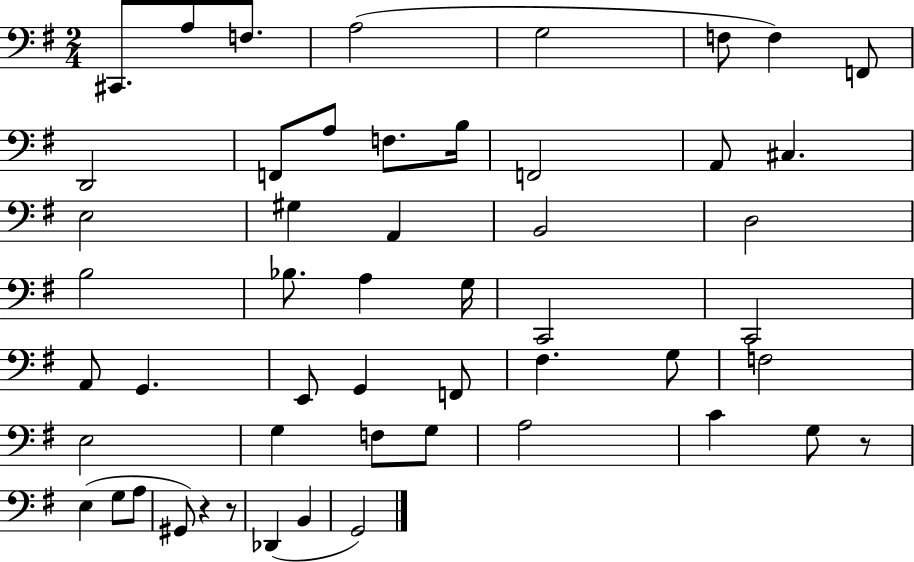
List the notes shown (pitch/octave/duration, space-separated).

C#2/e. A3/e F3/e. A3/h G3/h F3/e F3/q F2/e D2/h F2/e A3/e F3/e. B3/s F2/h A2/e C#3/q. E3/h G#3/q A2/q B2/h D3/h B3/h Bb3/e. A3/q G3/s C2/h C2/h A2/e G2/q. E2/e G2/q F2/e F#3/q. G3/e F3/h E3/h G3/q F3/e G3/e A3/h C4/q G3/e R/e E3/q G3/e A3/e G#2/e R/q R/e Db2/q B2/q G2/h